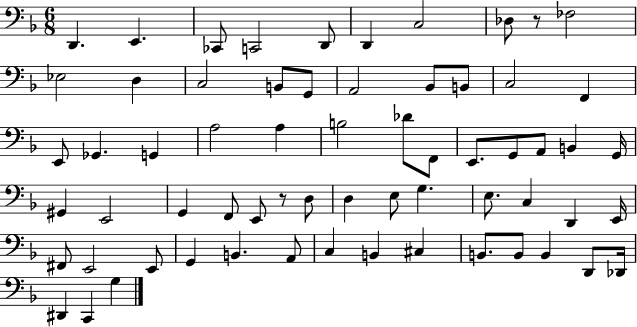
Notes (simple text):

D2/q. E2/q. Cb2/e C2/h D2/e D2/q C3/h Db3/e R/e Fb3/h Eb3/h D3/q C3/h B2/e G2/e A2/h Bb2/e B2/e C3/h F2/q E2/e Gb2/q. G2/q A3/h A3/q B3/h Db4/e F2/e E2/e. G2/e A2/e B2/q G2/s G#2/q E2/h G2/q F2/e E2/e R/e D3/e D3/q E3/e G3/q. E3/e. C3/q D2/q E2/s F#2/e E2/h E2/e G2/q B2/q. A2/e C3/q B2/q C#3/q B2/e. B2/e B2/q D2/e Db2/s D#2/q C2/q G3/q